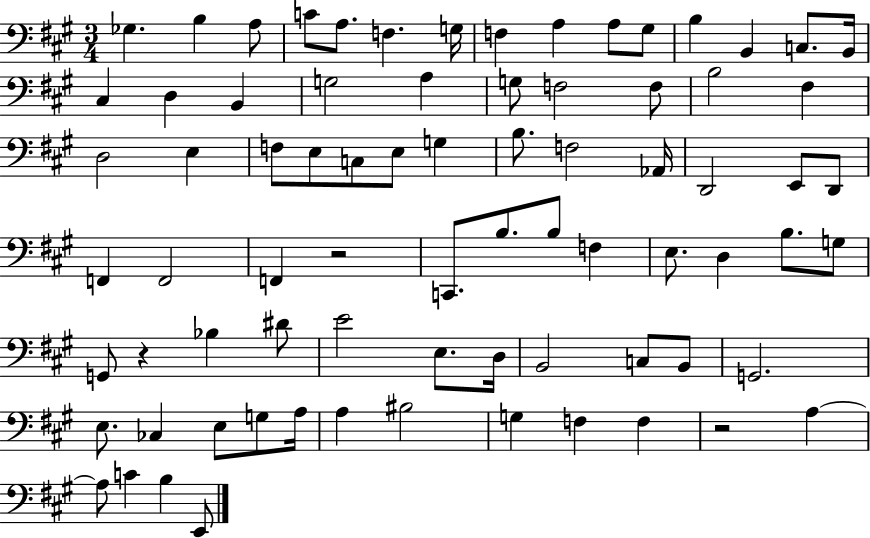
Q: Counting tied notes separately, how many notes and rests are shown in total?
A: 77